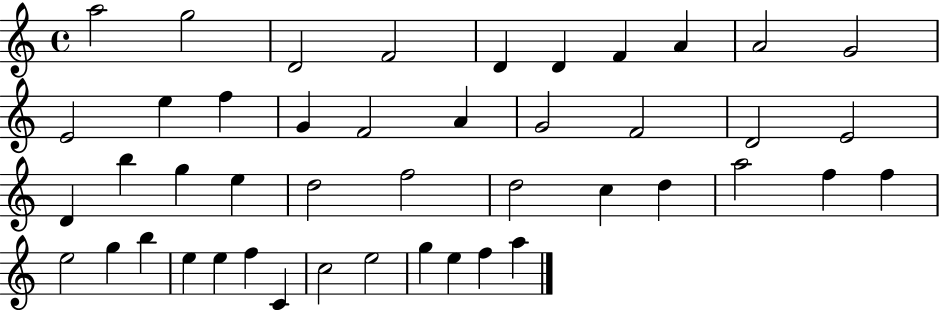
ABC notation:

X:1
T:
M:C
L:1/8
K:C
a4 g4 | D4 F4 | D2 D2 F2 A2 | A4 G4 |
E4 e2 f2 | G2 F4 A2 | G4 F4 | D4 E4 |
D2 b2 g2 e2 | d4 f4 | d4 c2 d2 | a4 f2 f2 |
e4 g2 b2 | e2 e2 f2 C2 | c4 e4 | g2 e2 f2 a2 |]